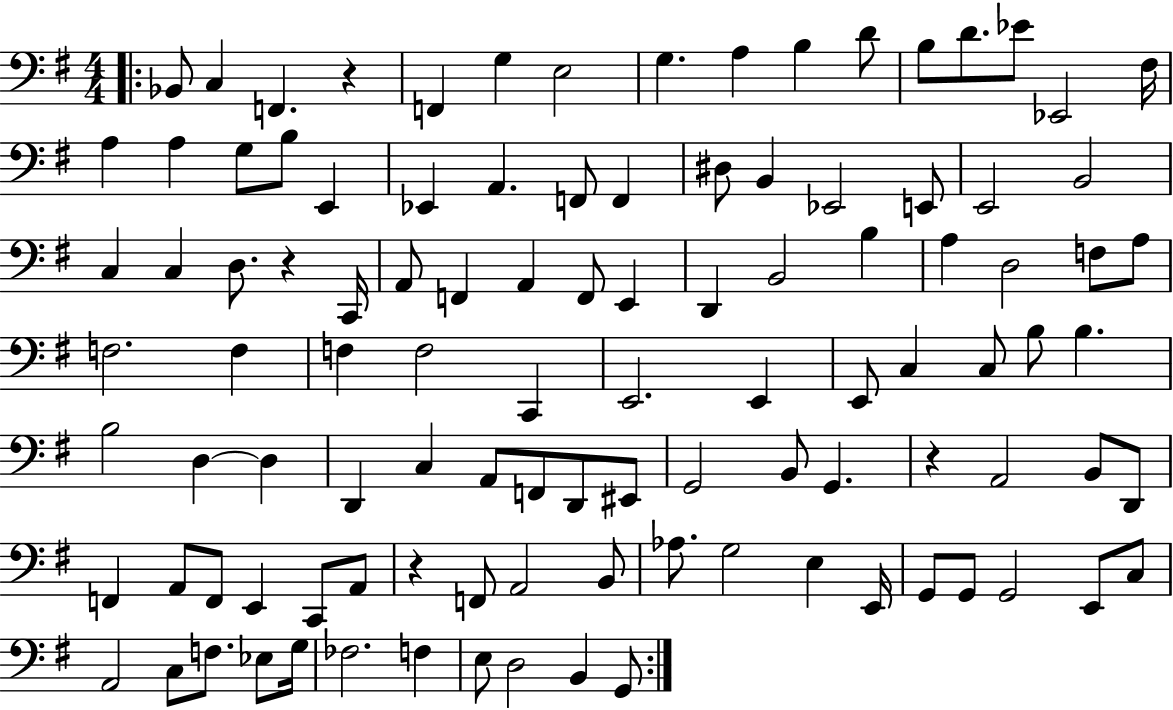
Bb2/e C3/q F2/q. R/q F2/q G3/q E3/h G3/q. A3/q B3/q D4/e B3/e D4/e. Eb4/e Eb2/h F#3/s A3/q A3/q G3/e B3/e E2/q Eb2/q A2/q. F2/e F2/q D#3/e B2/q Eb2/h E2/e E2/h B2/h C3/q C3/q D3/e. R/q C2/s A2/e F2/q A2/q F2/e E2/q D2/q B2/h B3/q A3/q D3/h F3/e A3/e F3/h. F3/q F3/q F3/h C2/q E2/h. E2/q E2/e C3/q C3/e B3/e B3/q. B3/h D3/q D3/q D2/q C3/q A2/e F2/e D2/e E#2/e G2/h B2/e G2/q. R/q A2/h B2/e D2/e F2/q A2/e F2/e E2/q C2/e A2/e R/q F2/e A2/h B2/e Ab3/e. G3/h E3/q E2/s G2/e G2/e G2/h E2/e C3/e A2/h C3/e F3/e. Eb3/e G3/s Fb3/h. F3/q E3/e D3/h B2/q G2/e